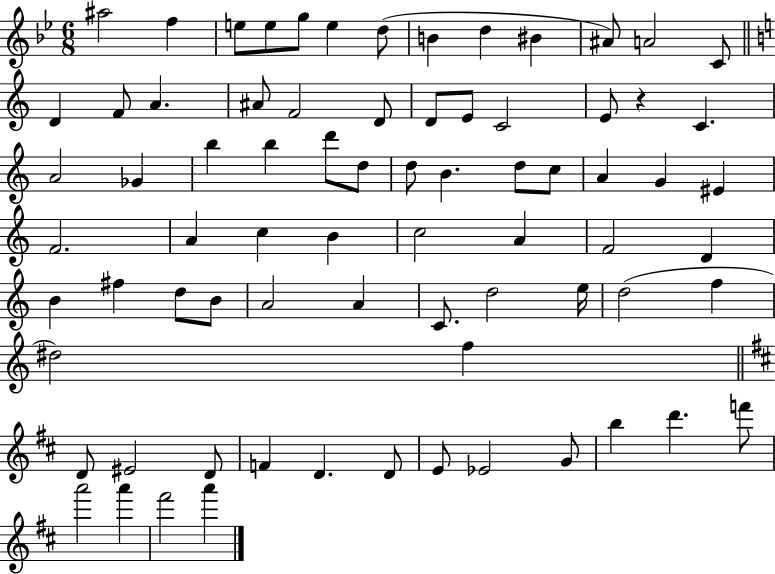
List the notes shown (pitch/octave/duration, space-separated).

A#5/h F5/q E5/e E5/e G5/e E5/q D5/e B4/q D5/q B#4/q A#4/e A4/h C4/e D4/q F4/e A4/q. A#4/e F4/h D4/e D4/e E4/e C4/h E4/e R/q C4/q. A4/h Gb4/q B5/q B5/q D6/e D5/e D5/e B4/q. D5/e C5/e A4/q G4/q E#4/q F4/h. A4/q C5/q B4/q C5/h A4/q F4/h D4/q B4/q F#5/q D5/e B4/e A4/h A4/q C4/e. D5/h E5/s D5/h F5/q D#5/h F5/q D4/e E#4/h D4/e F4/q D4/q. D4/e E4/e Eb4/h G4/e B5/q D6/q. F6/e A6/h A6/q F#6/h A6/q